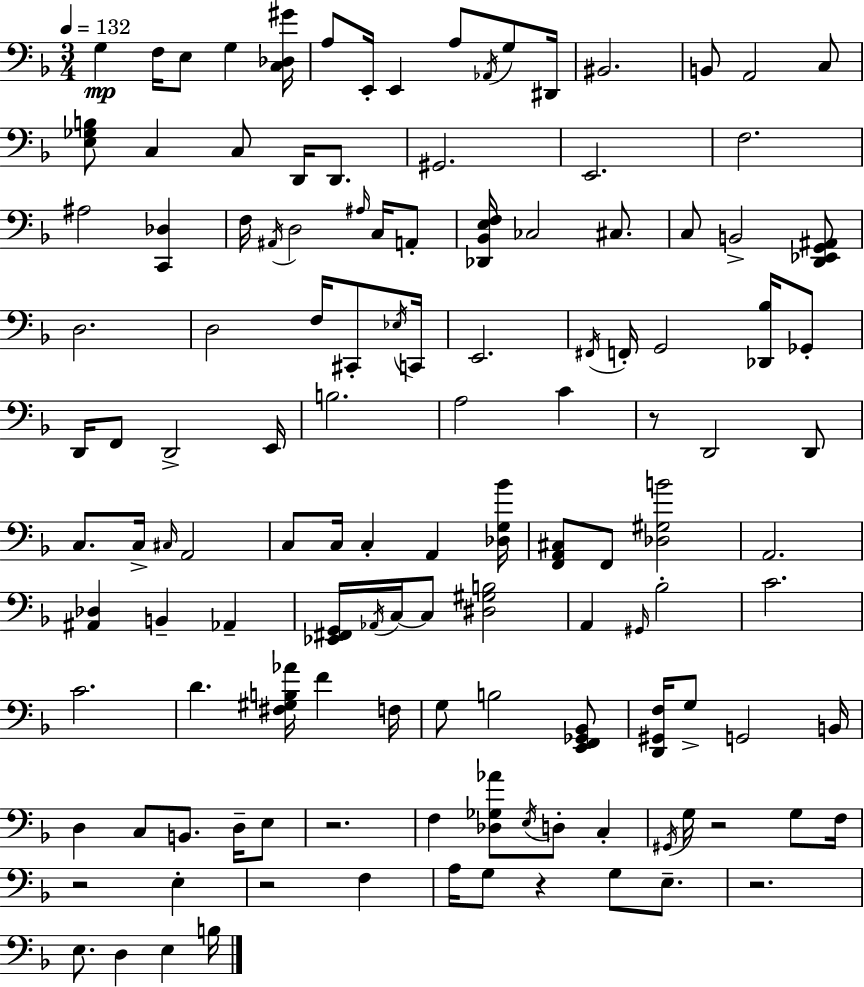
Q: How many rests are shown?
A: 7